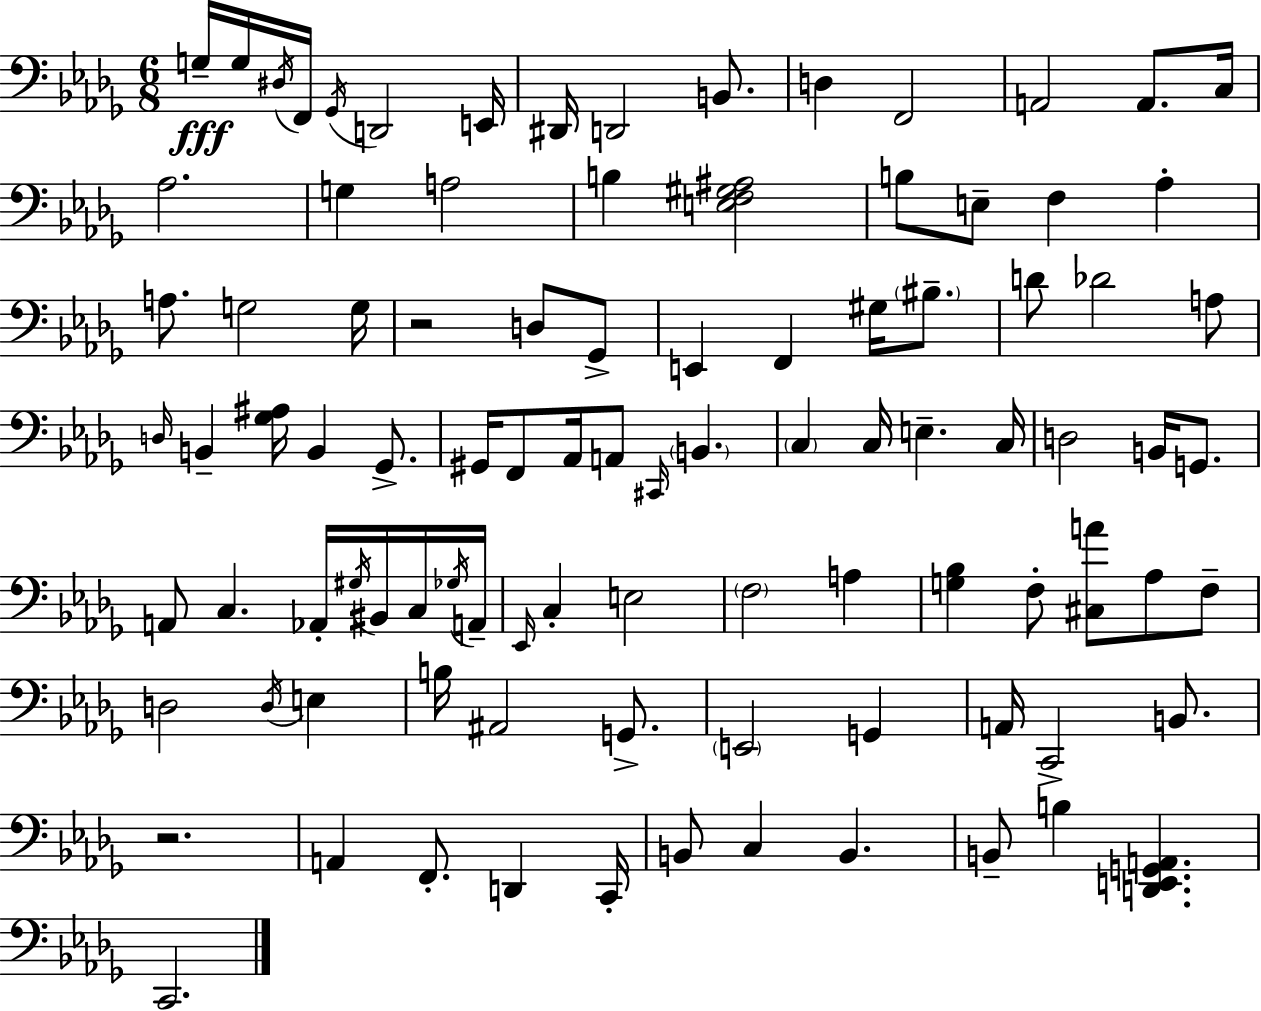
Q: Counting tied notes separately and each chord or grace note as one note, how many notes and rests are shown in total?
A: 96